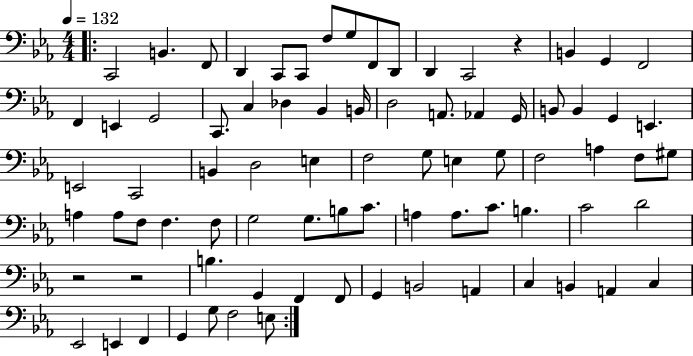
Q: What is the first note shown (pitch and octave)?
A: C2